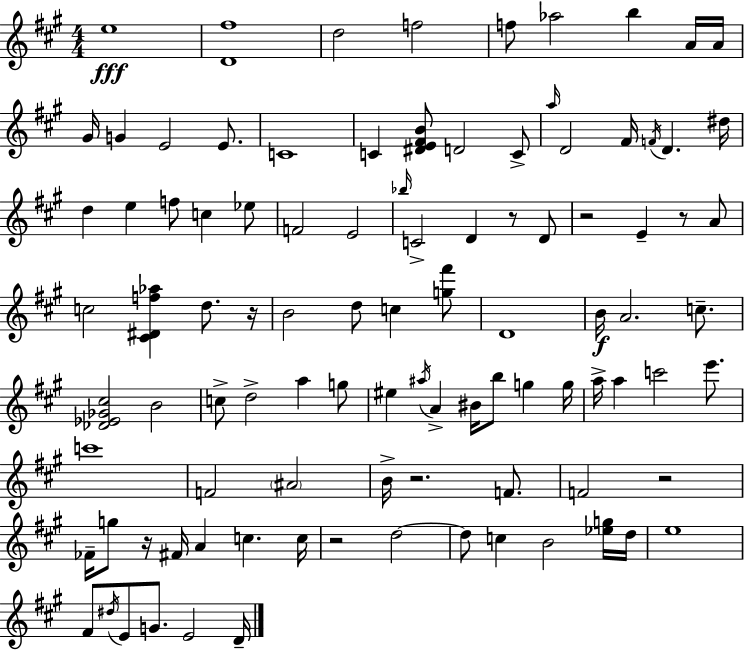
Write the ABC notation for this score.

X:1
T:
M:4/4
L:1/8
K:A
!fff!e8 | [Df]8 | d4 =f4 | =f _a4 b2 =A/2 =A/2 |
G/2 =G2 E4 E3/2 | =C8 | =C2 [^DEFB] =D4 !accent!=C | {a/2} D4 F/2 {/=F/2} D3 ^d/2 |
d2 e2 =f =c2 _e | =F4 E4 | {_b/2} !accent!=C4 D2 z D | z4 !tenuto!E2 z A |
=c4 [^C^D=f_a]2 =d3/2 z/2 | B4 d =c2 [=gf'] | D8 | !f!B/2 A6 !tenuto!=c3/2 |
[_D_E_Gc]4 B4 | !accent!=c !accent!d4 a2 =g | ^e2 {/^a/2} !accent!=A2 ^B/2 =b =g2 =g/2 | !accent!a/2 a2 =c'4 e'3/2 |
=c'8 | =F4 ^A4 | !accent!B/2 z6 =F3/2 | =F4 z4 |
!tenuto!_F/2 =g z/2 ^F/2 A2 =c3 =c/2 | z4 d4- | d =c2 B4 [_e=g]/2 d/2 | e8 |
F {/^d/2} E =G3/2 E4 !tenuto!=D/2 |]